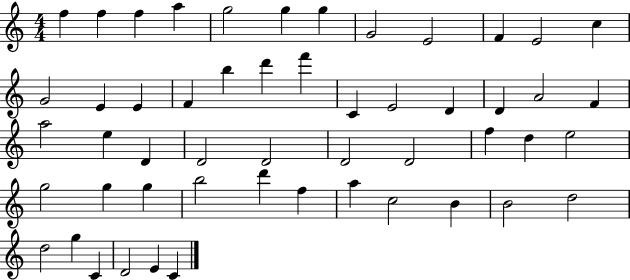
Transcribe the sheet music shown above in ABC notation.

X:1
T:
M:4/4
L:1/8
K:C
f2 f2 f2 a2 | g4 g2 g2 | G4 E4 | F2 E4 c2 |
G4 E2 E2 | F2 b2 d'2 f'2 | C2 E4 D2 | D2 A4 F2 |
a4 e2 D2 | D4 D4 | D4 D4 | f2 d2 e4 |
g4 g2 g2 | b4 d'2 f2 | a2 c4 B2 | B4 d4 |
d4 g2 C2 | D4 E2 C2 |]